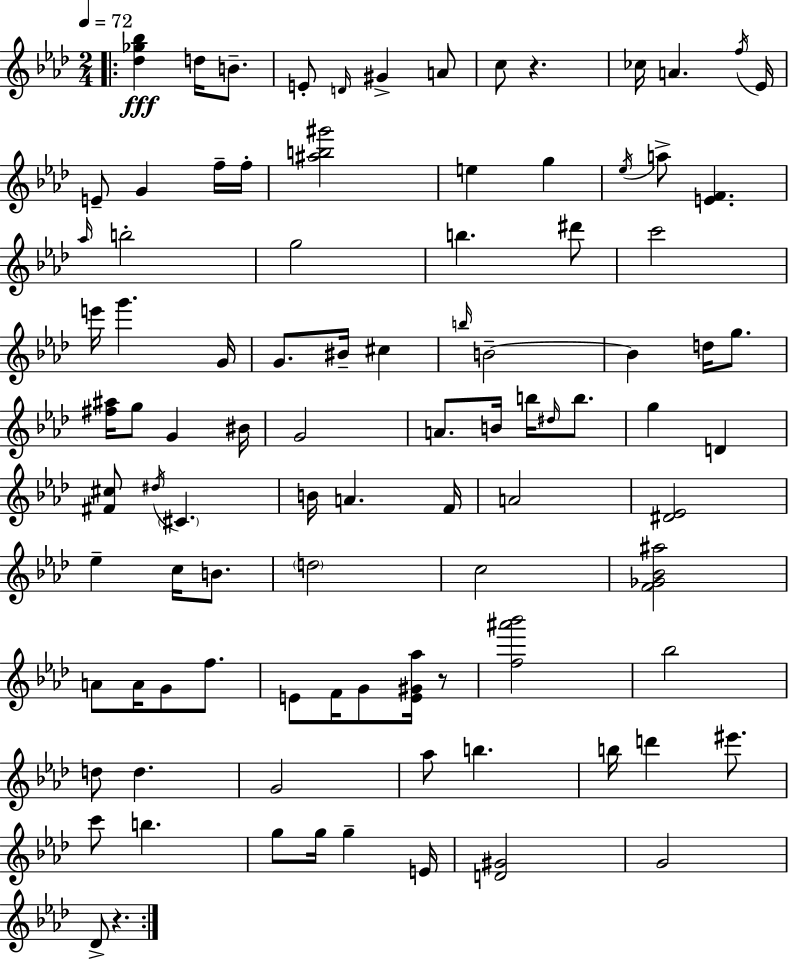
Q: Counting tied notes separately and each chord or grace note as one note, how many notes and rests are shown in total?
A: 95